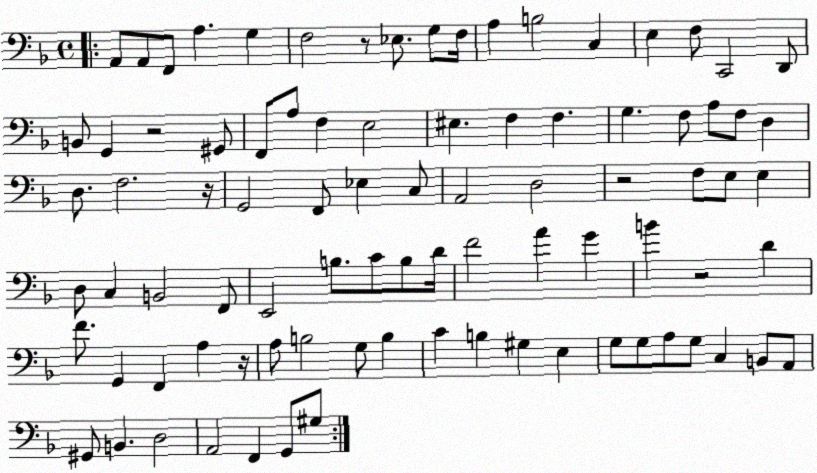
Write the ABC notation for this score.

X:1
T:
M:C
L:1/8
K:F clef=bass
|: A,, A,, F,, A,3 G,2 | F,4 z _E,3/2 G, F,/2 | A,2 =B,4 C,2 | E,2 F, C,,4 D,, |
=B,, G,,2 z4 ^G,, | F,, A, F,2 E,4 | ^E,3 F,2 F,3 | G,3 F, A, F, D,2 |
D,3/2 F,6 z/2 | G,,4 F,, _E,2 C, | A,,4 D,4 | z4 F, E, E,2 |
D, C,2 =B,,4 F,, | E,,4 =B,3/2 C =B, D/2 | F4 A2 G2 | =B2 z4 D2 |
F3/2 G,,2 F,,2 A,2 z/2 | A, =B,4 G, =B,2 | C2 =B,2 ^G,2 E,2 | G, G, A, G, C,2 =B,, A,, |
^G,, =B,,3 D,4 | A,,4 F,,2 G,, ^G, :|